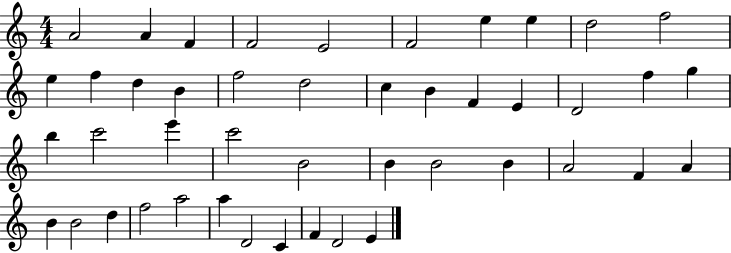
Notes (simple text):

A4/h A4/q F4/q F4/h E4/h F4/h E5/q E5/q D5/h F5/h E5/q F5/q D5/q B4/q F5/h D5/h C5/q B4/q F4/q E4/q D4/h F5/q G5/q B5/q C6/h E6/q C6/h B4/h B4/q B4/h B4/q A4/h F4/q A4/q B4/q B4/h D5/q F5/h A5/h A5/q D4/h C4/q F4/q D4/h E4/q